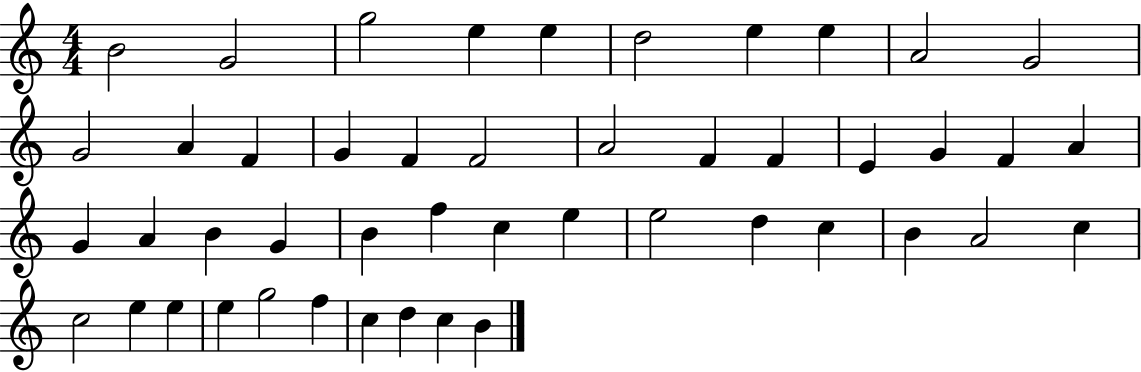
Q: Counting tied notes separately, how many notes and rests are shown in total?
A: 47